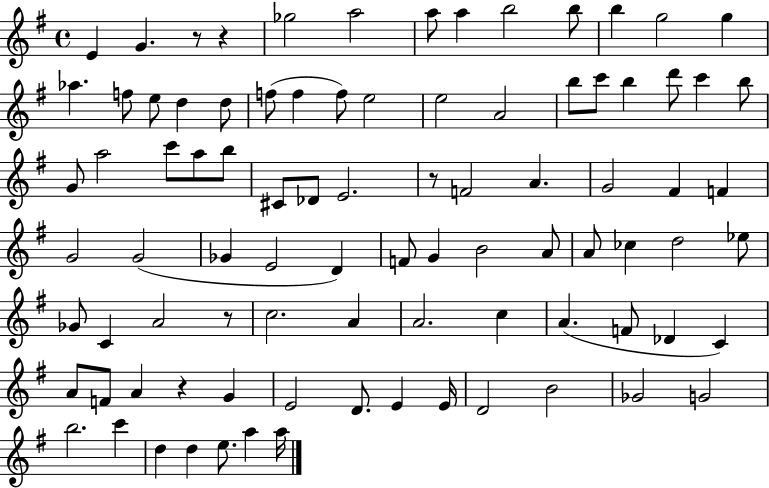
{
  \clef treble
  \time 4/4
  \defaultTimeSignature
  \key g \major
  e'4 g'4. r8 r4 | ges''2 a''2 | a''8 a''4 b''2 b''8 | b''4 g''2 g''4 | \break aes''4. f''8 e''8 d''4 d''8 | f''8( f''4 f''8) e''2 | e''2 a'2 | b''8 c'''8 b''4 d'''8 c'''4 b''8 | \break g'8 a''2 c'''8 a''8 b''8 | cis'8 des'8 e'2. | r8 f'2 a'4. | g'2 fis'4 f'4 | \break g'2 g'2( | ges'4 e'2 d'4) | f'8 g'4 b'2 a'8 | a'8 ces''4 d''2 ees''8 | \break ges'8 c'4 a'2 r8 | c''2. a'4 | a'2. c''4 | a'4.( f'8 des'4 c'4) | \break a'8 f'8 a'4 r4 g'4 | e'2 d'8. e'4 e'16 | d'2 b'2 | ges'2 g'2 | \break b''2. c'''4 | d''4 d''4 e''8. a''4 a''16 | \bar "|."
}